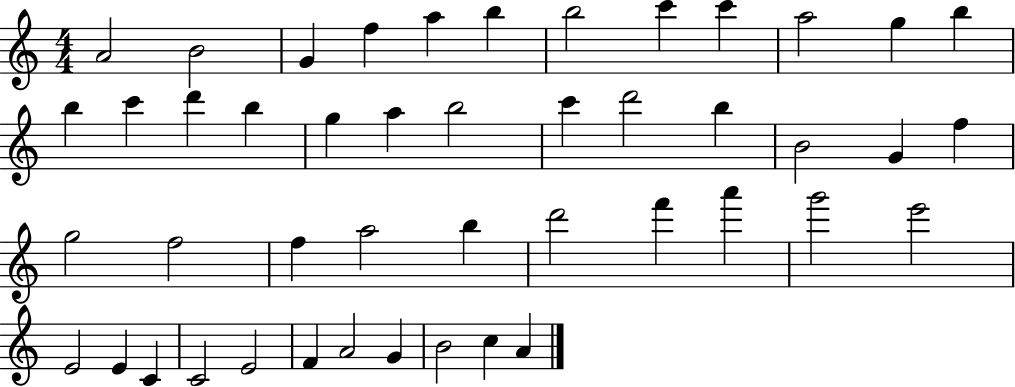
{
  \clef treble
  \numericTimeSignature
  \time 4/4
  \key c \major
  a'2 b'2 | g'4 f''4 a''4 b''4 | b''2 c'''4 c'''4 | a''2 g''4 b''4 | \break b''4 c'''4 d'''4 b''4 | g''4 a''4 b''2 | c'''4 d'''2 b''4 | b'2 g'4 f''4 | \break g''2 f''2 | f''4 a''2 b''4 | d'''2 f'''4 a'''4 | g'''2 e'''2 | \break e'2 e'4 c'4 | c'2 e'2 | f'4 a'2 g'4 | b'2 c''4 a'4 | \break \bar "|."
}